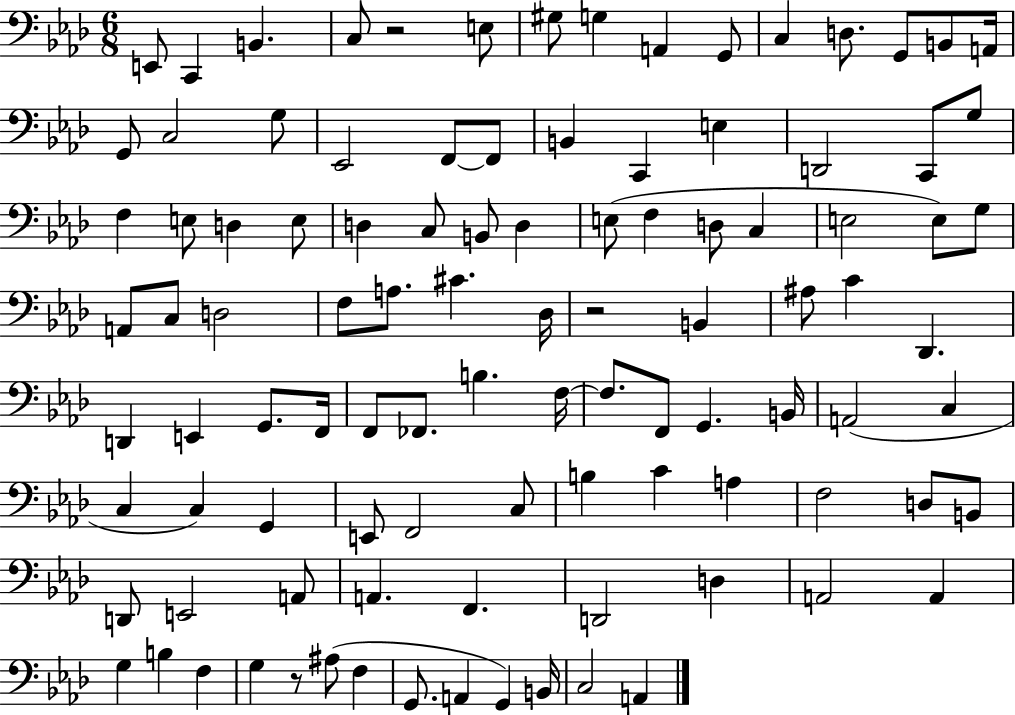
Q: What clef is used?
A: bass